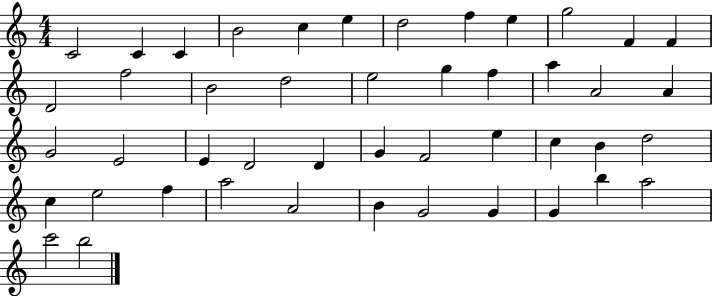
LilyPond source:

{
  \clef treble
  \numericTimeSignature
  \time 4/4
  \key c \major
  c'2 c'4 c'4 | b'2 c''4 e''4 | d''2 f''4 e''4 | g''2 f'4 f'4 | \break d'2 f''2 | b'2 d''2 | e''2 g''4 f''4 | a''4 a'2 a'4 | \break g'2 e'2 | e'4 d'2 d'4 | g'4 f'2 e''4 | c''4 b'4 d''2 | \break c''4 e''2 f''4 | a''2 a'2 | b'4 g'2 g'4 | g'4 b''4 a''2 | \break c'''2 b''2 | \bar "|."
}